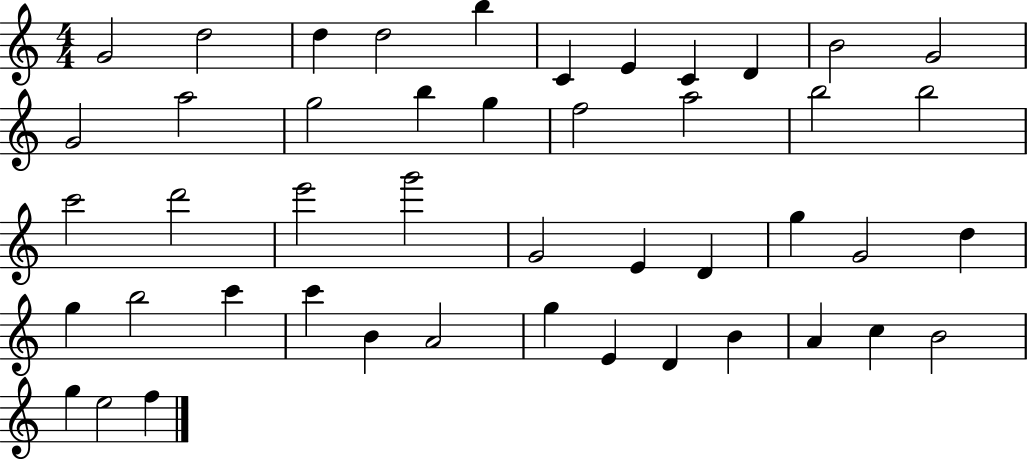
G4/h D5/h D5/q D5/h B5/q C4/q E4/q C4/q D4/q B4/h G4/h G4/h A5/h G5/h B5/q G5/q F5/h A5/h B5/h B5/h C6/h D6/h E6/h G6/h G4/h E4/q D4/q G5/q G4/h D5/q G5/q B5/h C6/q C6/q B4/q A4/h G5/q E4/q D4/q B4/q A4/q C5/q B4/h G5/q E5/h F5/q